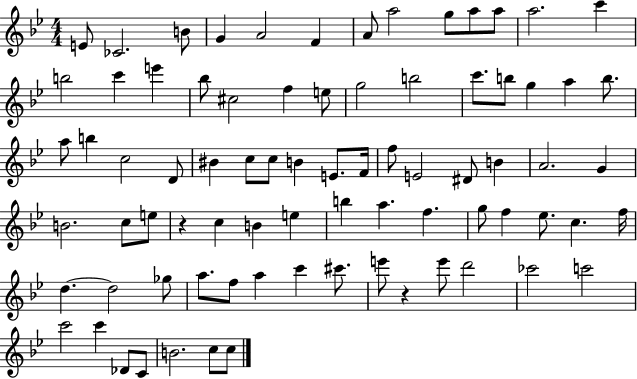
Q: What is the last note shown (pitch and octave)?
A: C5